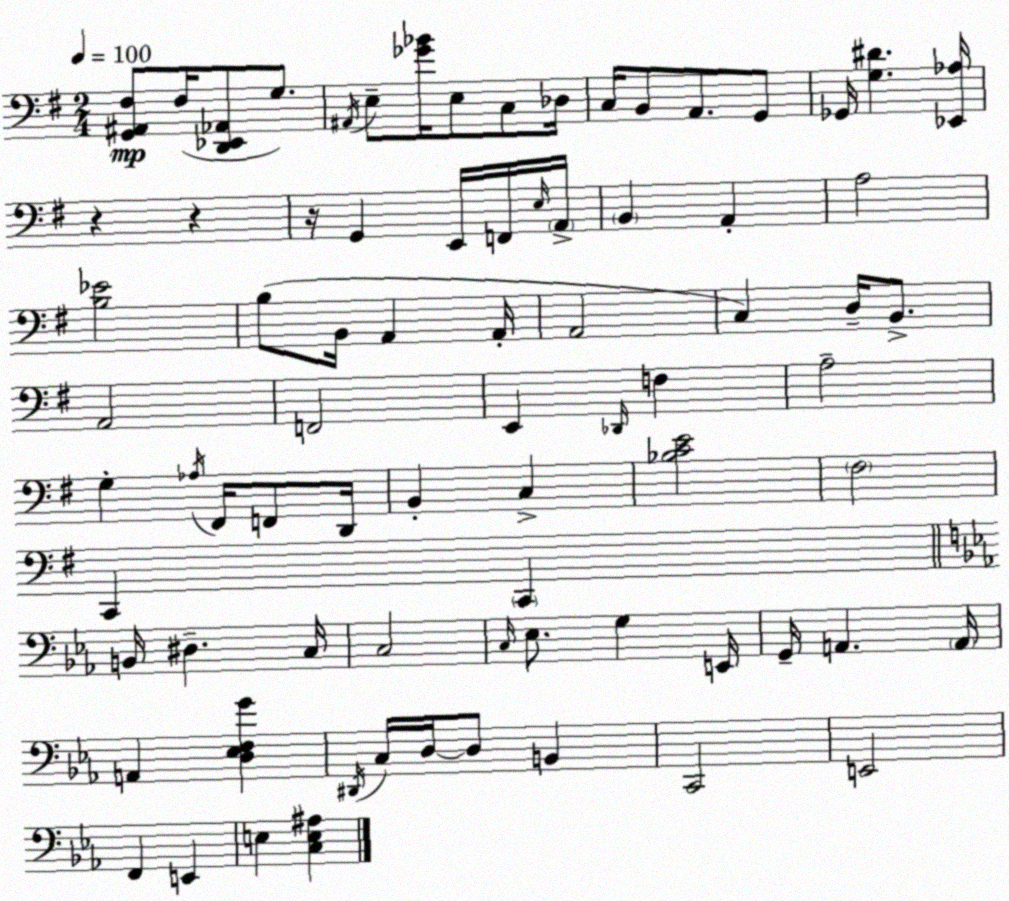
X:1
T:
M:2/4
L:1/8
Q:1/4=100
K:G clef=bass
!mp![G,,^A,,F,] (F,/2 [D,,_E,,_A,,] G,3/2) | {/^A,,/2} !tenuto!E, [_G_B]/2 E, C, _D,/2 | C,/2 B,, A,,3/2 G,, | _G,,/2 [=G,^D]3 [_E,,_A,]/2 |
z2 z2 | z/2 G,,2 E,,/2 =F,,/2 {E,/2} !accent!A,,/2 | B,,2 .A,,2 | A,4 |
[B,_E]4 | (B, B,,/2 A,,2 .A,,/2 | A,,4 | C,2) !tenuto!D,/2 !accent!B,,3/2 |
A,,4 | =F,,4 | E,,2 {_D,,/2} =F,2 | !tenuto!A,4 |
.G,2 {/_A,/2} F,,/2 =F,, D,,/2 | .B,,2 !accent!C,2 | [_B,CE]4 | F,4 |
C,,2 C,,2 ||
K:Eb clef=bass
=B,,/2 !tenuto!^D,3 C,/2 | C,4 | {C,/2} E,3/2 G,2 =E,,/2 | !tenuto!G,,/2 =A,,3 =A,,/2 |
=A,,2 [D,E,F,G]2 | {/^D,,/2} C,/2 =D,/2- =D, =B,,2 | C,,4 | =E,,4 |
F,,2 =E,,2 | =E,2 [C,=E,^A,]2 |]